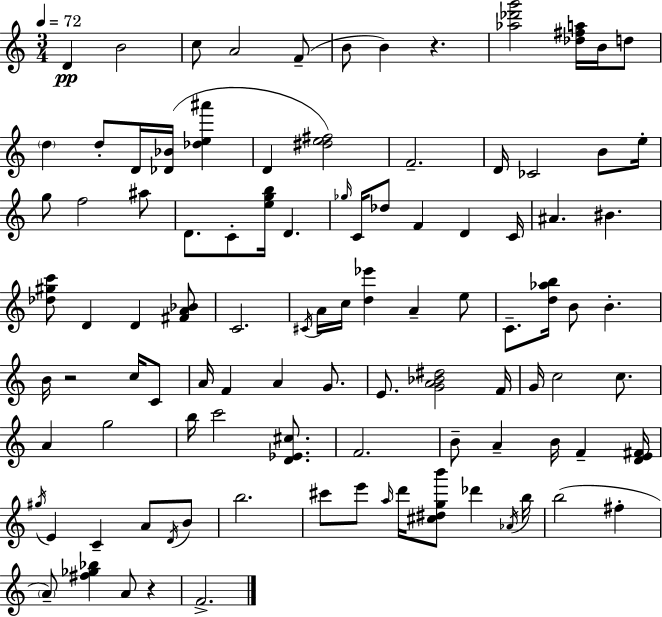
D4/q B4/h C5/e A4/h F4/e B4/e B4/q R/q. [Ab5,Db6,G6]/h [Db5,F#5,A5]/s B4/s D5/e D5/q D5/e D4/s [Db4,Bb4]/s [Db5,E5,A#6]/q D4/q [D#5,E5,F#5]/h F4/h. D4/s Cb4/h B4/e E5/s G5/e F5/h A#5/e D4/e. C4/e [E5,G5,B5]/s D4/q. {Gb5/s} C4/s Db5/e F4/q D4/q C4/s A#4/q. B#4/q. [Db5,G#5,C6]/e D4/q D4/q [F#4,A4,Bb4]/e C4/h. {C#4/s} A4/s C5/s [D5,Eb6]/q A4/q E5/e C4/e. [D5,Ab5,B5]/s B4/e B4/q. B4/s R/h C5/s C4/e A4/s F4/q A4/q G4/e. E4/e. [G4,A4,Bb4,D#5]/h F4/s G4/s C5/h C5/e. A4/q G5/h B5/s C6/h [D4,Eb4,C#5]/e. F4/h. B4/e A4/q B4/s F4/q [D4,E4,F#4]/s {G#5/s} E4/q C4/q A4/e {D4/s} B4/e B5/h. C#6/e E6/e {A5/s} D6/s [C#5,D#5,G5,B6]/e Db6/q {Ab4/s} B5/s B5/h F#5/q A4/e [F#5,Gb5,Bb5]/q A4/e R/q F4/h.